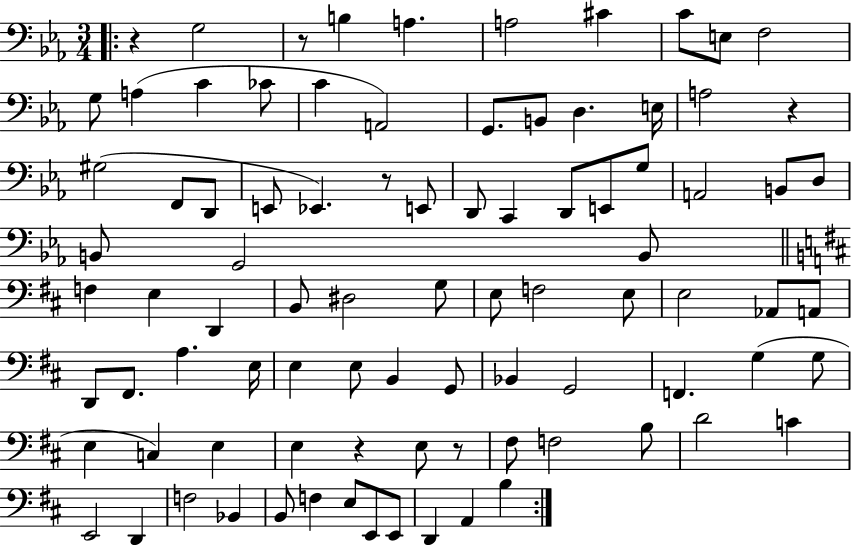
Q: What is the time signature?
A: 3/4